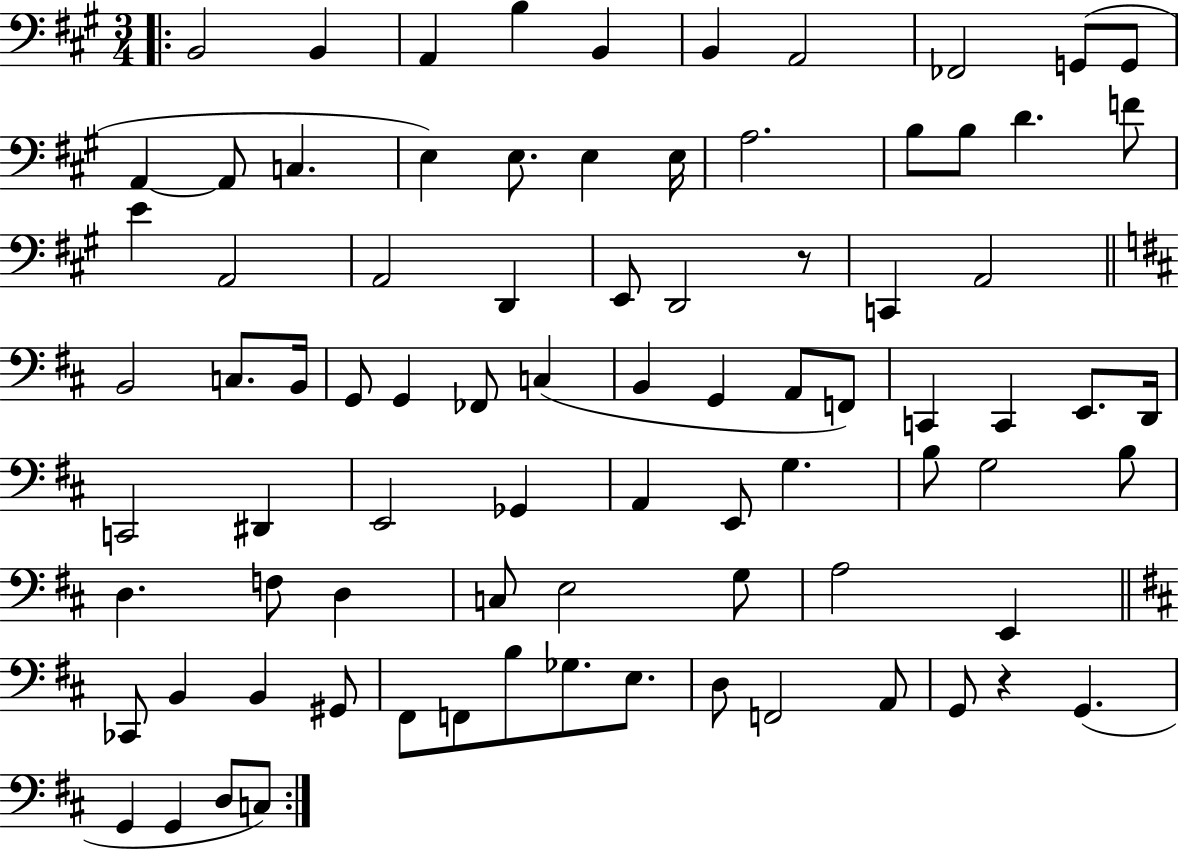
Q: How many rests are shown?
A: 2